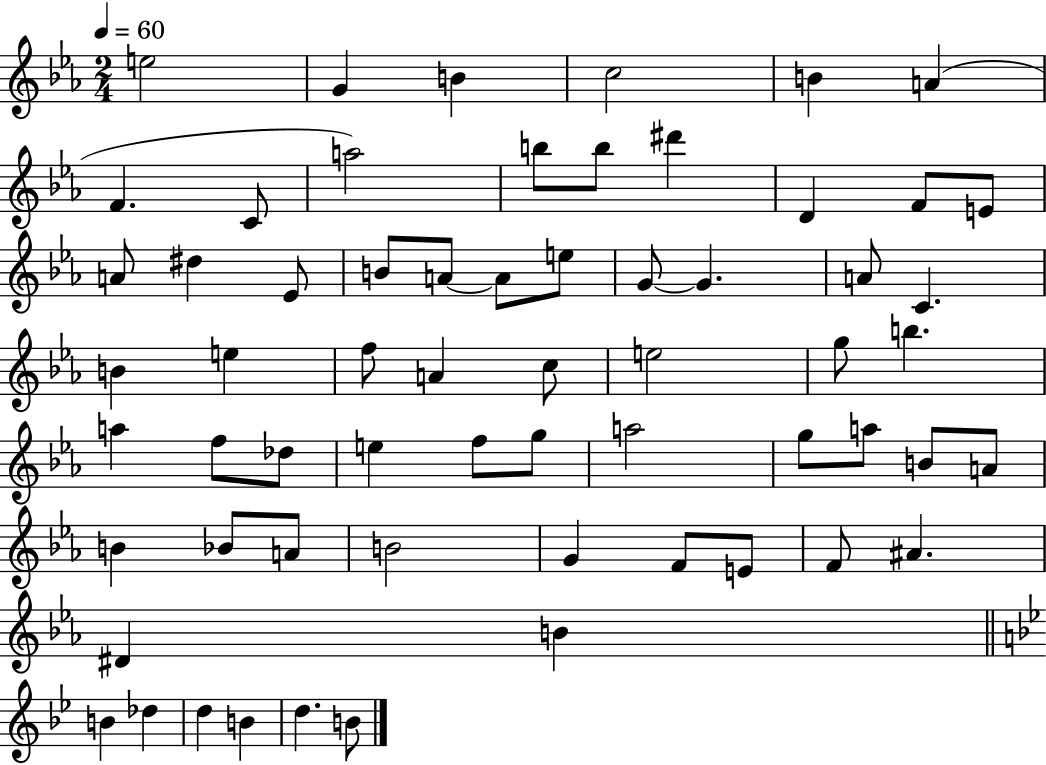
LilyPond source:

{
  \clef treble
  \numericTimeSignature
  \time 2/4
  \key ees \major
  \tempo 4 = 60
  e''2 | g'4 b'4 | c''2 | b'4 a'4( | \break f'4. c'8 | a''2) | b''8 b''8 dis'''4 | d'4 f'8 e'8 | \break a'8 dis''4 ees'8 | b'8 a'8~ a'8 e''8 | g'8~ g'4. | a'8 c'4. | \break b'4 e''4 | f''8 a'4 c''8 | e''2 | g''8 b''4. | \break a''4 f''8 des''8 | e''4 f''8 g''8 | a''2 | g''8 a''8 b'8 a'8 | \break b'4 bes'8 a'8 | b'2 | g'4 f'8 e'8 | f'8 ais'4. | \break dis'4 b'4 | \bar "||" \break \key bes \major b'4 des''4 | d''4 b'4 | d''4. b'8 | \bar "|."
}